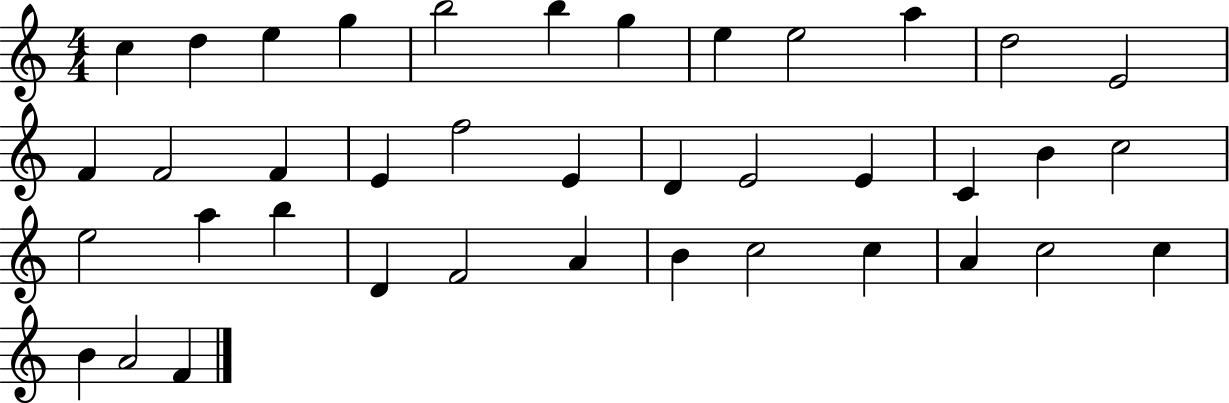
C5/q D5/q E5/q G5/q B5/h B5/q G5/q E5/q E5/h A5/q D5/h E4/h F4/q F4/h F4/q E4/q F5/h E4/q D4/q E4/h E4/q C4/q B4/q C5/h E5/h A5/q B5/q D4/q F4/h A4/q B4/q C5/h C5/q A4/q C5/h C5/q B4/q A4/h F4/q